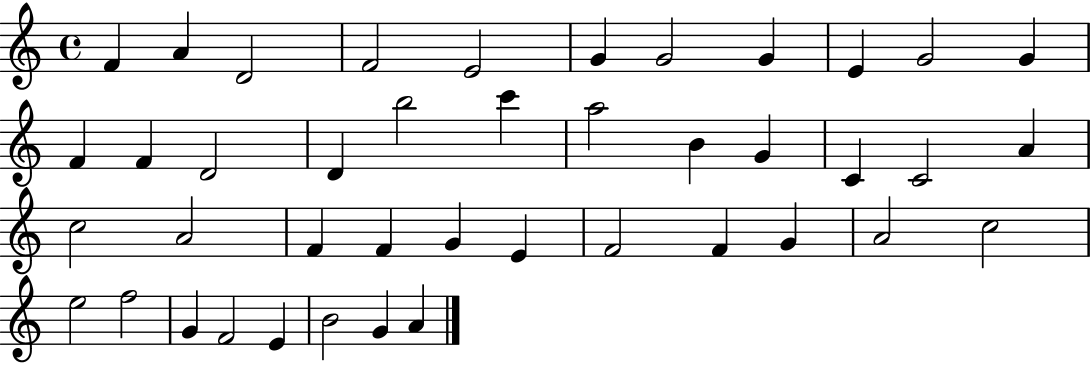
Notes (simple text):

F4/q A4/q D4/h F4/h E4/h G4/q G4/h G4/q E4/q G4/h G4/q F4/q F4/q D4/h D4/q B5/h C6/q A5/h B4/q G4/q C4/q C4/h A4/q C5/h A4/h F4/q F4/q G4/q E4/q F4/h F4/q G4/q A4/h C5/h E5/h F5/h G4/q F4/h E4/q B4/h G4/q A4/q